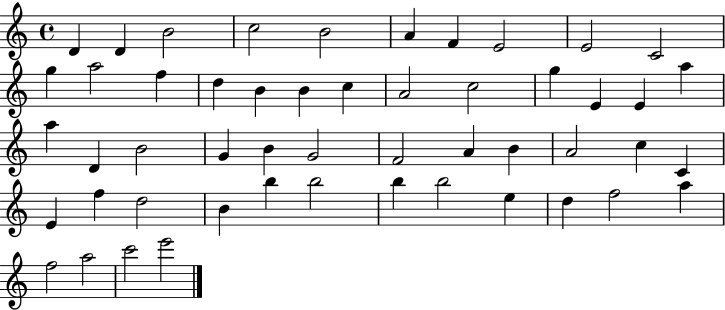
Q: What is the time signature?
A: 4/4